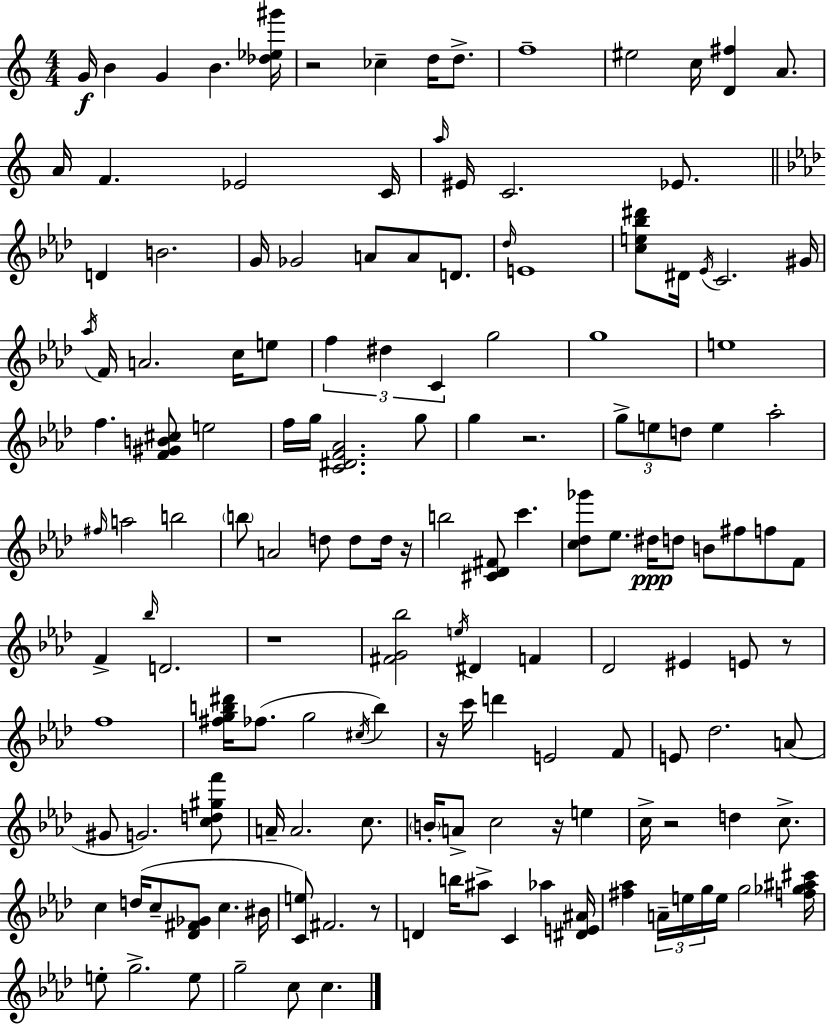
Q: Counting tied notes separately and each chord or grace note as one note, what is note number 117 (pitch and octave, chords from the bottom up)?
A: C5